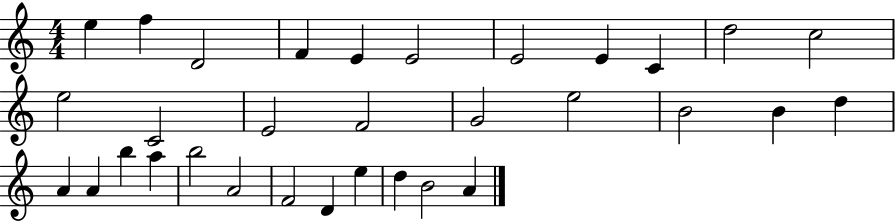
{
  \clef treble
  \numericTimeSignature
  \time 4/4
  \key c \major
  e''4 f''4 d'2 | f'4 e'4 e'2 | e'2 e'4 c'4 | d''2 c''2 | \break e''2 c'2 | e'2 f'2 | g'2 e''2 | b'2 b'4 d''4 | \break a'4 a'4 b''4 a''4 | b''2 a'2 | f'2 d'4 e''4 | d''4 b'2 a'4 | \break \bar "|."
}